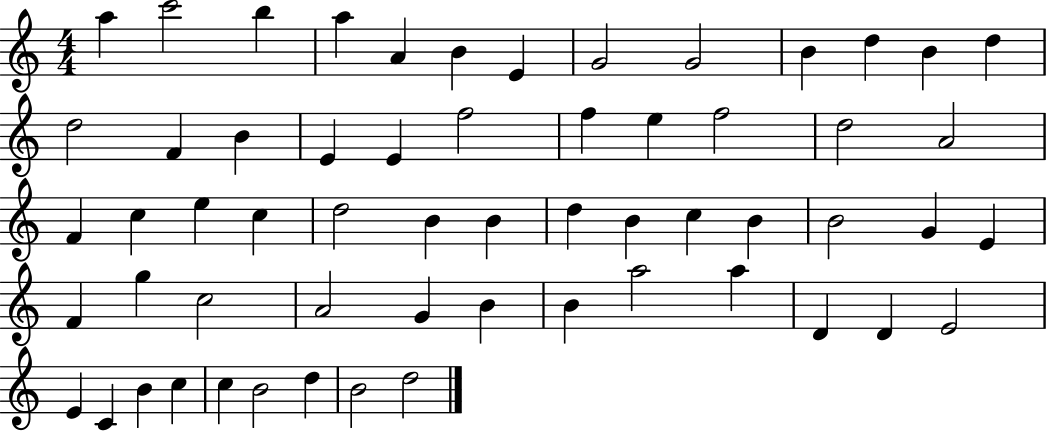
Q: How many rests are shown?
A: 0